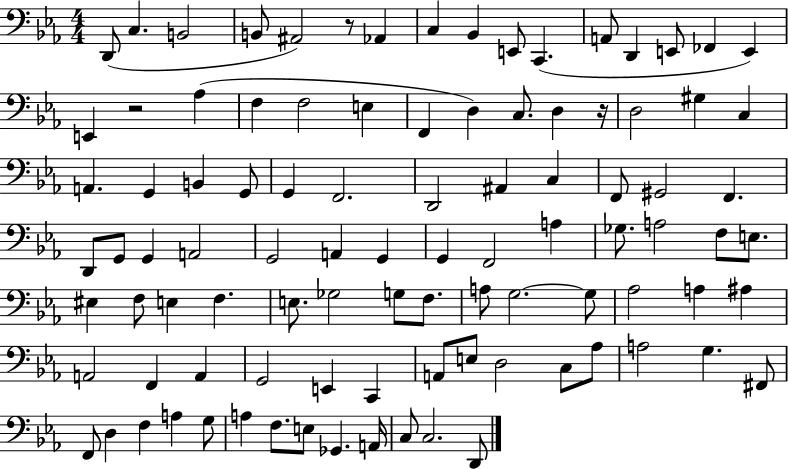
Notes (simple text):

D2/e C3/q. B2/h B2/e A#2/h R/e Ab2/q C3/q Bb2/q E2/e C2/q. A2/e D2/q E2/e Fb2/q E2/q E2/q R/h Ab3/q F3/q F3/h E3/q F2/q D3/q C3/e. D3/q R/s D3/h G#3/q C3/q A2/q. G2/q B2/q G2/e G2/q F2/h. D2/h A#2/q C3/q F2/e G#2/h F2/q. D2/e G2/e G2/q A2/h G2/h A2/q G2/q G2/q F2/h A3/q Gb3/e. A3/h F3/e E3/e. E#3/q F3/e E3/q F3/q. E3/e. Gb3/h G3/e F3/e. A3/e G3/h. G3/e Ab3/h A3/q A#3/q A2/h F2/q A2/q G2/h E2/q C2/q A2/e E3/e D3/h C3/e Ab3/e A3/h G3/q. F#2/e F2/e D3/q F3/q A3/q G3/e A3/q F3/e. E3/e Gb2/q. A2/s C3/e C3/h. D2/e